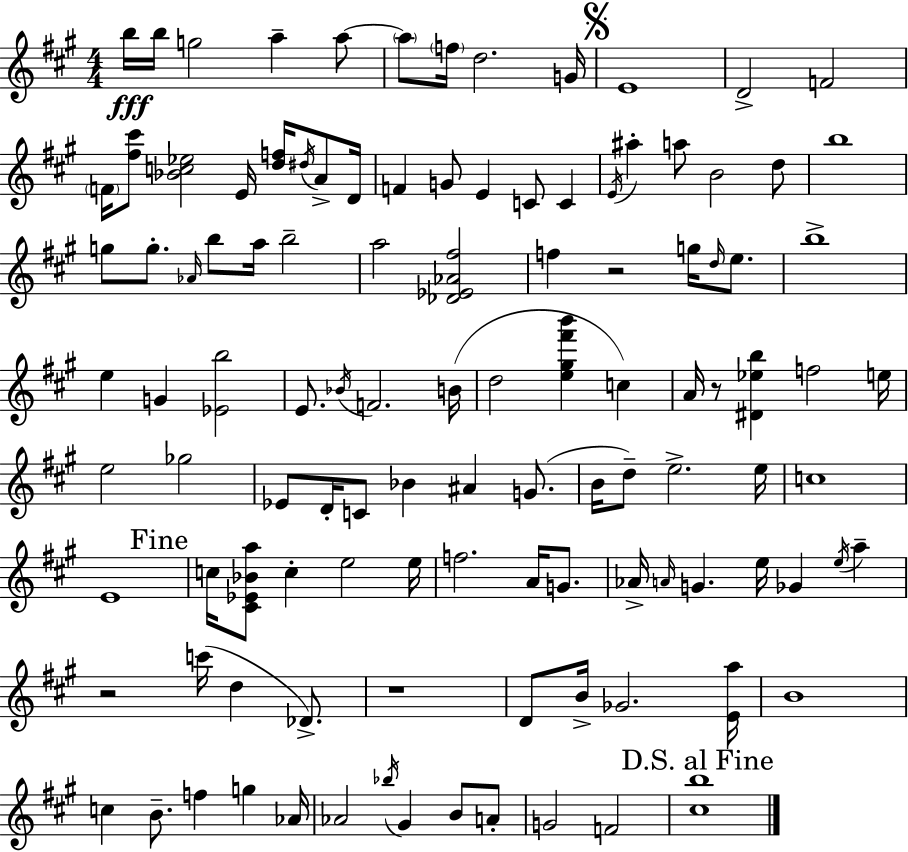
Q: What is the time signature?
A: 4/4